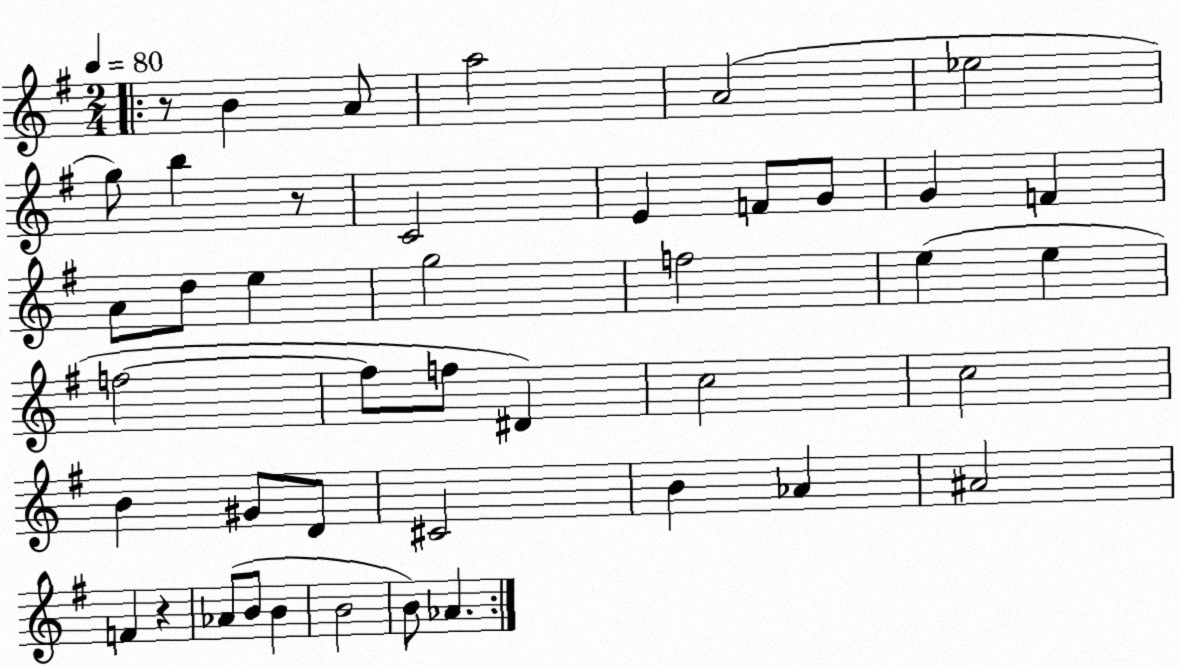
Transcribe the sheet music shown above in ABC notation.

X:1
T:
M:2/4
L:1/8
Q:1/4=80
K:G
|: z B2 A | a4 | (A4 | _e4 |
g) b2 z | C4 | E2 =F G | G2 =F2 |
A d e2 | g4 | =f4 | (e2 e2 |
=f4- | =f =f ^D2) | c4 | c4 |
B2 ^G D | ^C4 | B2 _A2 | ^A4 |
=F2 z2 | (_A B B2 | B4 | B) _A3 :|